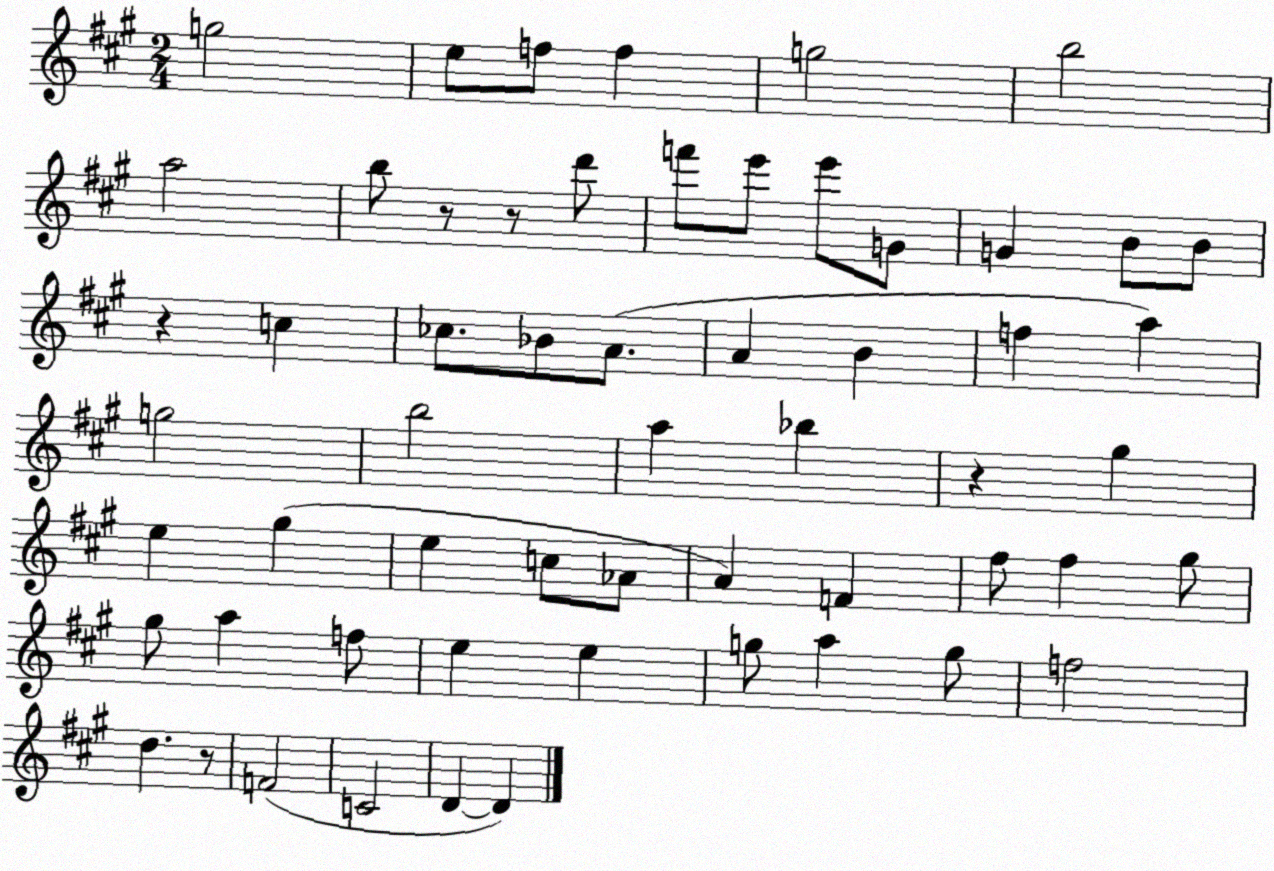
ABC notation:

X:1
T:
M:2/4
L:1/8
K:A
=g4 | e =f =f2 | =g4 | b4 |
a4 | b z z d' | =f' e' e' =G | =G2 B B |
z2 =c2 | _c3/2 _B (A3/2 | A2 B2 | =f2 a2) |
=g4 | b4 | a2 _b2 | z2 g2 |
e2 (g2 | e2 =c _A | A2) =F2 | f f2 g |
g a2 =f | e2 e2 | =g a2 =g | =f4 |
d3 z | (=F4 | =C4 | D2- D2) |]